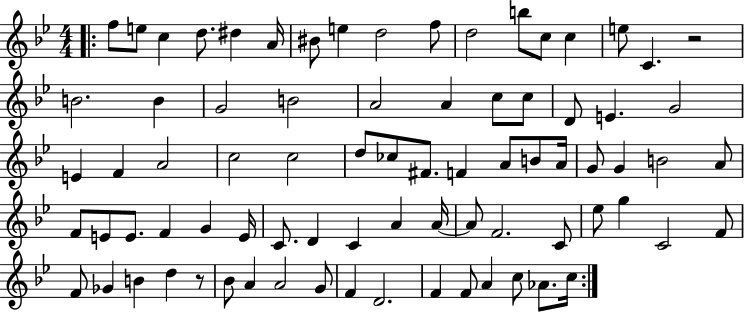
F5/e E5/e C5/q D5/e. D#5/q A4/s B#4/e E5/q D5/h F5/e D5/h B5/e C5/e C5/q E5/e C4/q. R/h B4/h. B4/q G4/h B4/h A4/h A4/q C5/e C5/e D4/e E4/q. G4/h E4/q F4/q A4/h C5/h C5/h D5/e Cb5/e F#4/e. F4/q A4/e B4/e A4/s G4/e G4/q B4/h A4/e F4/e E4/e E4/e. F4/q G4/q E4/s C4/e. D4/q C4/q A4/q A4/s A4/e F4/h. C4/e Eb5/e G5/q C4/h F4/e F4/e Gb4/q B4/q D5/q R/e Bb4/e A4/q A4/h G4/e F4/q D4/h. F4/q F4/e A4/q C5/e Ab4/e. C5/s